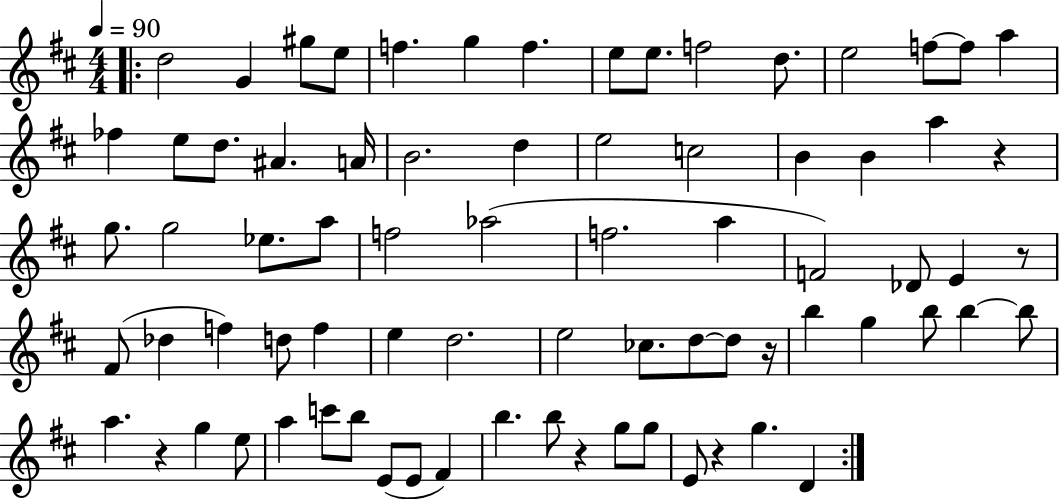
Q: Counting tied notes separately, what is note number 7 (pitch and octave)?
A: F5